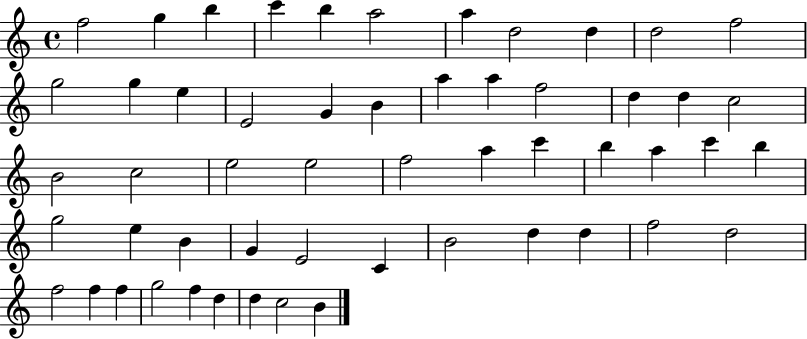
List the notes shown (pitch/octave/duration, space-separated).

F5/h G5/q B5/q C6/q B5/q A5/h A5/q D5/h D5/q D5/h F5/h G5/h G5/q E5/q E4/h G4/q B4/q A5/q A5/q F5/h D5/q D5/q C5/h B4/h C5/h E5/h E5/h F5/h A5/q C6/q B5/q A5/q C6/q B5/q G5/h E5/q B4/q G4/q E4/h C4/q B4/h D5/q D5/q F5/h D5/h F5/h F5/q F5/q G5/h F5/q D5/q D5/q C5/h B4/q